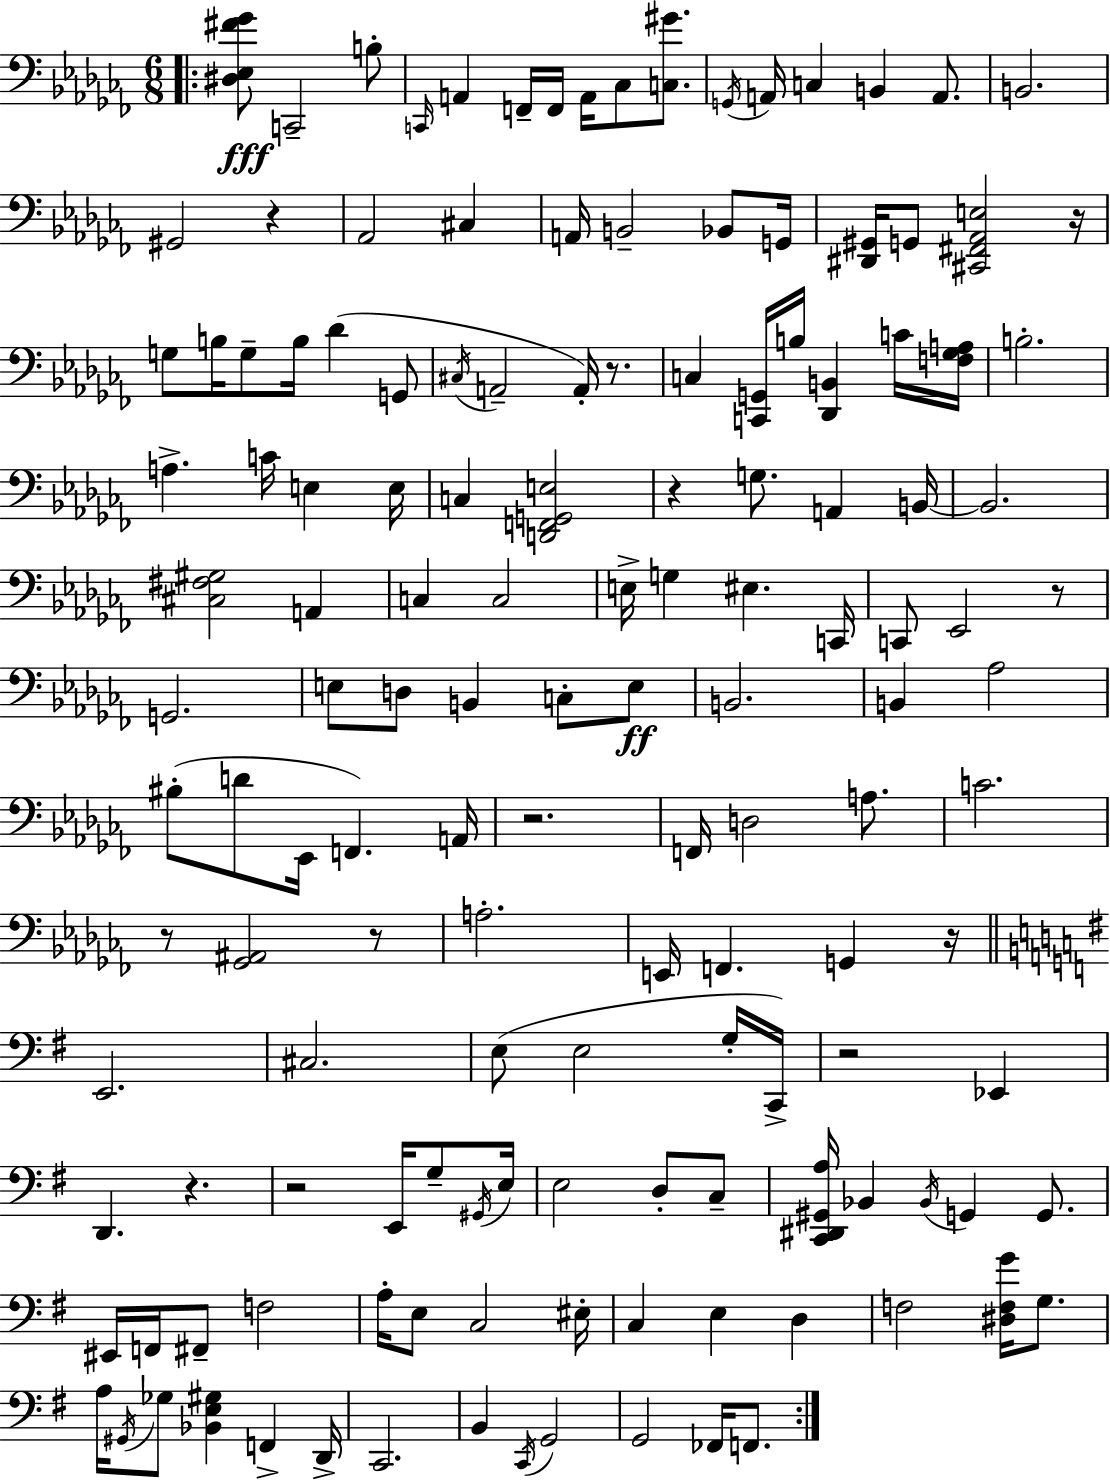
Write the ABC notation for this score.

X:1
T:
M:6/8
L:1/8
K:Abm clef=bass
|: !fff![^D,E,^FG] !tenuto!=C,,4 .=B, | {=C,,/2} =A,,2 !tenuto!=F,,/2 =F,,/2 =A,,/2 _C, [=C,^G]3/2 | {/=G,,/2} =A,,/2 =C,2 =B,,2 =A,,3/2 | =B,,6 |
^G,,4 z2 | A,,4 ^C,2 | =A,,/2 !tenuto!=B,,4 _B,, =G,,/2 | [^D,,^G,,]/2 =G,, [^C,,^F,,A,,=E,]4 z/2 |
=G, =B,/2 !tenuto!=G, =B,/2 (D2 =G,, | {/^C,/2} !tenuto!=A,,4 .=A,,/2) z3/2 | =C,2 [=C,,=G,,]/2 =B,/2 [D,,=B,,]2 =C/2 [=F,_G,=A,]/2 | .=B,6 |
!accent!=A,3 =C/2 =E,2 =E,/2 | =C,2 [=D,,=F,,=G,,=E,]4 | z2 =G,3/2 =A,,2 =B,,/2- | =B,,6 |
[^C,^F,^G,]4 =A,,2 | =C,2 =C,4 | !accent!=E,/2 =G,2 ^E,3 =C,,/2 | =C,, E,,4 z |
=G,,6 | =E, =D, =B,,2 .=C, !ff!=E, | =B,,6 | =B,,2 A,4 |
(.^B, =D E,,/2 =F,,3) =A,,/2 | z6 | =F,,/2 =D,4 =A,3/2 | =C6 |
z [G,,^A,,]4 z | .=A,6 | =E,,/2 =F,,3 =G,,2 z/2 ||
K:G clef=bass
E,,6 | ^C,6 | (E, E,4 .G,/2 !accent!C,,/2) | z4 _E,,2 |
D,,3 z3 | z4 E,,/2 !tenuto!G, {/^G,,/2} E,/2 | E,4 .D, !tenuto!C, | [C,,^D,,^G,,A,]/2 _B,,2 {/_B,,/2} =G,,2 =G,,3/2 |
^E,,/2 =F,,/2 !tenuto!^F,, =F,4 | .A,/2 E, C,4 .^E,/2 | C,2 E,2 D,2 | =F,4 [^D,=F,G]/2 G,3/2 |
A,/2 {/^G,,/2} _G, [_B,,E,^G,]2 !accent!=F,,2 !accent!D,,/2 | C,,6 | B,,2 {/C,,/2} G,,4 | G,,4 _F,,/2 =F,,3/2 :|